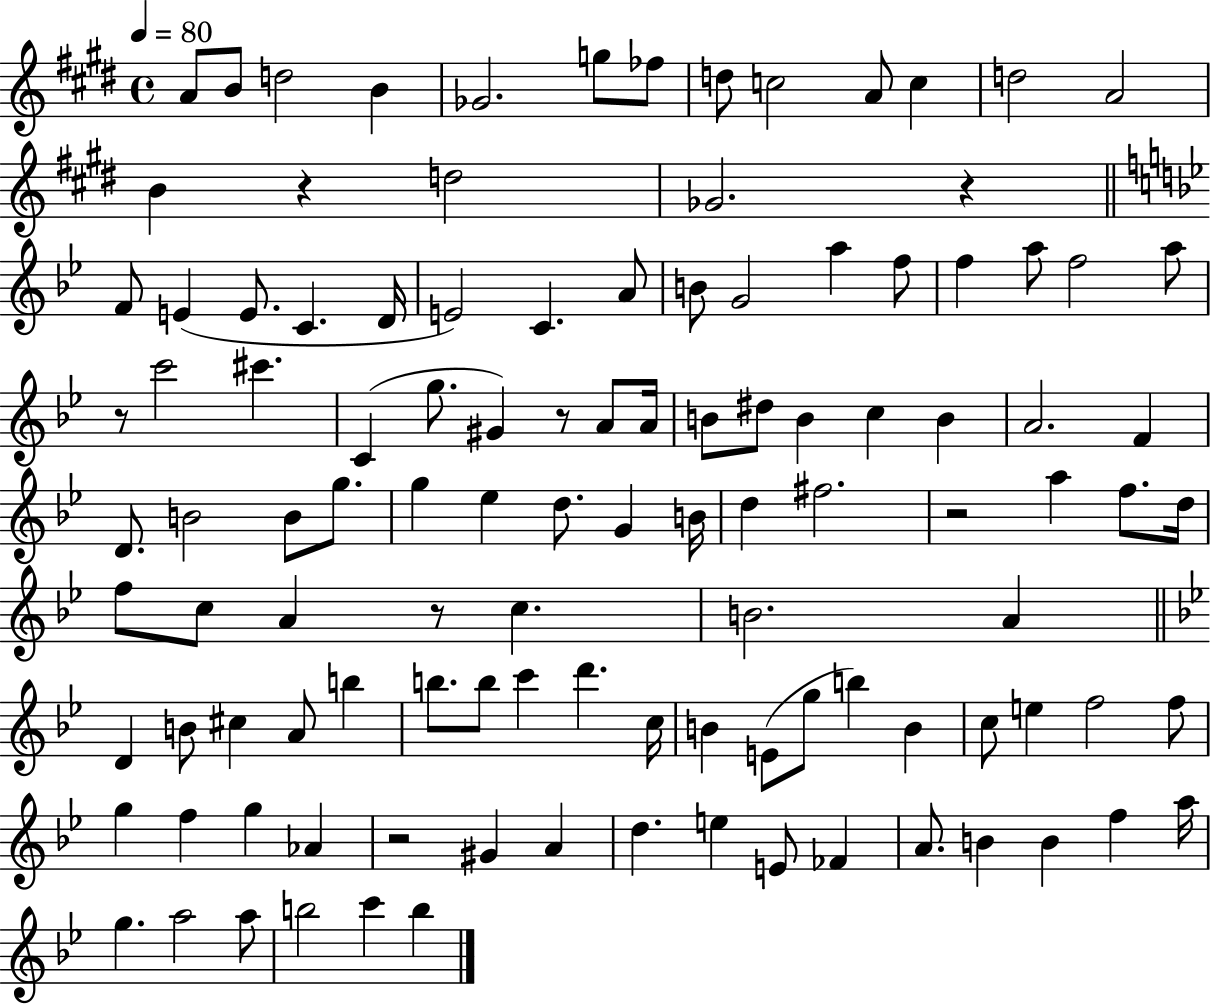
A4/e B4/e D5/h B4/q Gb4/h. G5/e Fb5/e D5/e C5/h A4/e C5/q D5/h A4/h B4/q R/q D5/h Gb4/h. R/q F4/e E4/q E4/e. C4/q. D4/s E4/h C4/q. A4/e B4/e G4/h A5/q F5/e F5/q A5/e F5/h A5/e R/e C6/h C#6/q. C4/q G5/e. G#4/q R/e A4/e A4/s B4/e D#5/e B4/q C5/q B4/q A4/h. F4/q D4/e. B4/h B4/e G5/e. G5/q Eb5/q D5/e. G4/q B4/s D5/q F#5/h. R/h A5/q F5/e. D5/s F5/e C5/e A4/q R/e C5/q. B4/h. A4/q D4/q B4/e C#5/q A4/e B5/q B5/e. B5/e C6/q D6/q. C5/s B4/q E4/e G5/e B5/q B4/q C5/e E5/q F5/h F5/e G5/q F5/q G5/q Ab4/q R/h G#4/q A4/q D5/q. E5/q E4/e Fb4/q A4/e. B4/q B4/q F5/q A5/s G5/q. A5/h A5/e B5/h C6/q B5/q